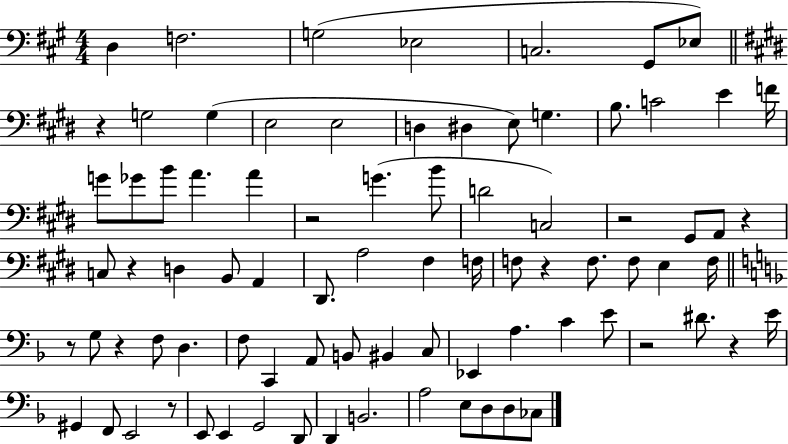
X:1
T:
M:4/4
L:1/8
K:A clef=bass
D,2 =F,6 | (=G,4 _E,4 | =C,6 G,, _E,) ||
K:E clef=bass
z2 =G,4 (=G,2 | E,4 E,4 | =D,2 ^D,2 E,) =G,3 | B,3/2 =C4 E2 =F/2 |
=G _G B A3 A2 | z4 (=G3 B | =D4 =C,4) | z4 G,, A,, z2 |
=C, z2 =D,2 B,, A,,2 | D,,3/2 A,4 F,2 =F,/2 | =F, z2 =F,3/2 =F, E,2 =F,/2 ||
K:F clef=bass
z G, z2 F, D,3 | F, C,,2 A,, =B,, ^B,,2 C, | _E,,2 A,3 C2 =E | z4 ^D3/2 z2 E/2 |
^G,,2 F,, E,,4 z | E,, E,,2 G,,4 D,, | D,,2 =B,,6 | A,4 E, D, D, _C, |]